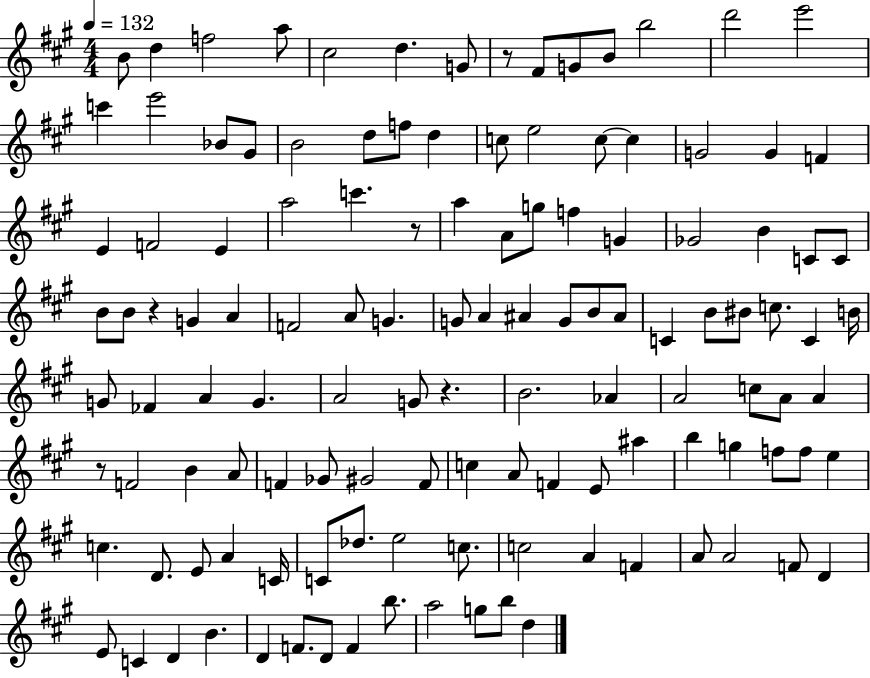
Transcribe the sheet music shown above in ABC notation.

X:1
T:
M:4/4
L:1/8
Q:1/4=132
K:A
B d2 =f4 a | c4 d3 =G | z F =G B b4 | d'4 e'4 |
=c'2 e'4 _B G | B4 d =f d2 | =c e4 =c- =c2 | =G4 =G2 =F2 |
E2 =F4 E2 | a4 =c'3 z | a2 A =g =f2 =G2 | _G4 B2 =C =C |
B B z2 =G2 A2 | =F4 A =G3 | =G A2 ^A2 =G B ^A | =C2 B ^B =c3/2 =C2 =B/2 |
=G _F2 A2 =G3 | A4 =G z3 | B6 _A2 | A4 =c A A2 |
z =F4 B2 A | =F2 _G ^G4 =F | =c2 A =F2 E ^a2 | b2 =g2 =f =f e2 |
=c3 D3/2 E A2 =C/2 | =C _d3/2 e4 =c3/2 | =c4 A2 =F2 | A A4 =F D2 |
E =C2 D2 B3 | D2 =F3/2 D =F2 b3/2 | a4 =g b d2 |]